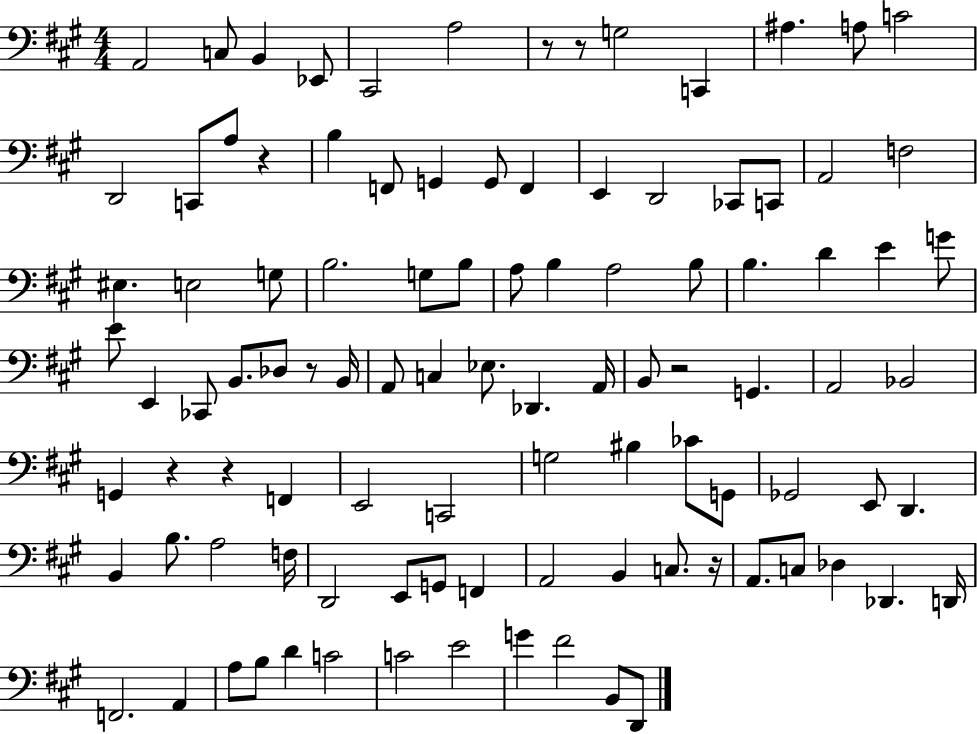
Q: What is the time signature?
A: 4/4